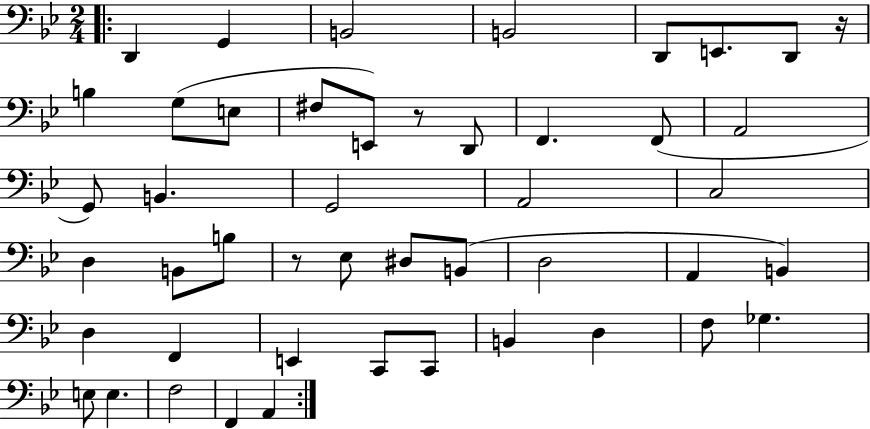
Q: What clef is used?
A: bass